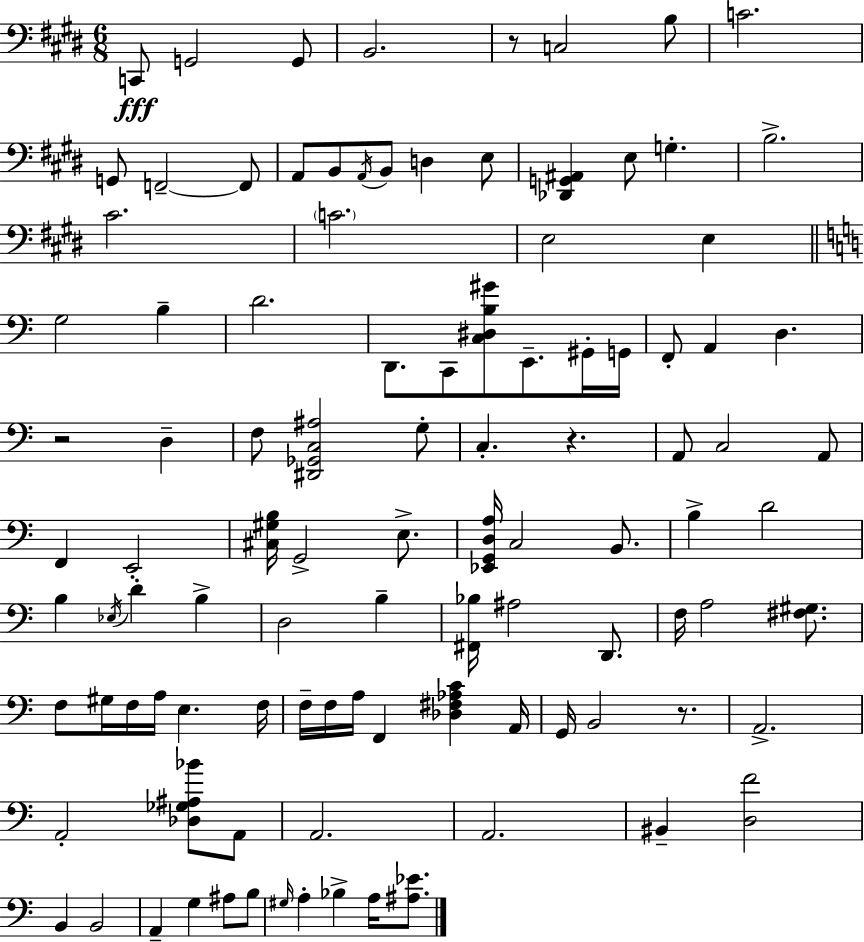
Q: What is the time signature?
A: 6/8